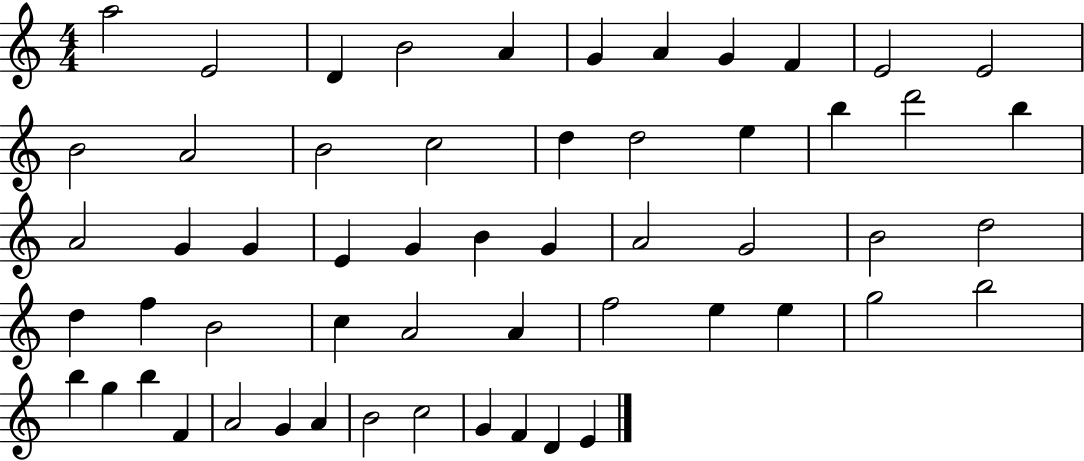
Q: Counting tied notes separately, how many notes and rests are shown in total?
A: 56